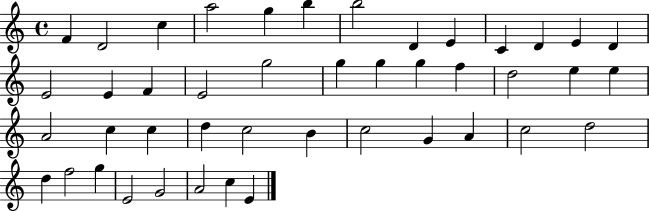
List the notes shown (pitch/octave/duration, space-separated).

F4/q D4/h C5/q A5/h G5/q B5/q B5/h D4/q E4/q C4/q D4/q E4/q D4/q E4/h E4/q F4/q E4/h G5/h G5/q G5/q G5/q F5/q D5/h E5/q E5/q A4/h C5/q C5/q D5/q C5/h B4/q C5/h G4/q A4/q C5/h D5/h D5/q F5/h G5/q E4/h G4/h A4/h C5/q E4/q